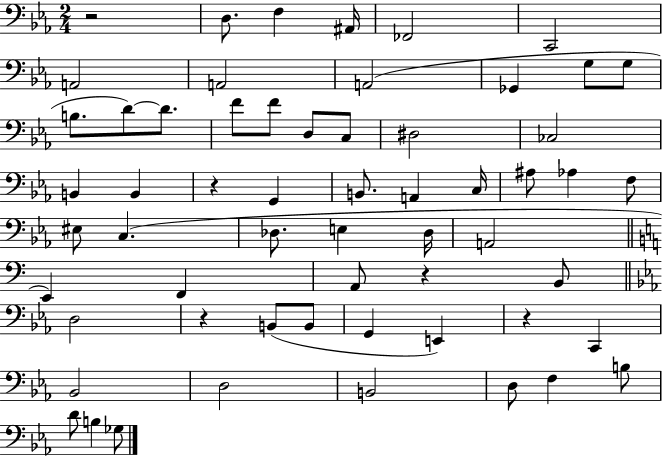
{
  \clef bass
  \numericTimeSignature
  \time 2/4
  \key ees \major
  r2 | d8. f4 ais,16 | fes,2 | c,2 | \break a,2 | a,2 | a,2( | ges,4 g8 g8 | \break b8. d'8~) d'8. | f'8 f'8 d8 c8 | dis2 | ces2 | \break b,4 b,4 | r4 g,4 | b,8. a,4 c16 | ais8 aes4 f8 | \break eis8 c4.( | des8. e4 des16 | a,2 | \bar "||" \break \key a \minor e,4) f,4 | a,8 r4 b,8 | \bar "||" \break \key ees \major d2 | r4 b,8( b,8 | g,4 e,4) | r4 c,4 | \break bes,2 | d2 | b,2 | d8 f4 b8 | \break d'8 b4 ges8 | \bar "|."
}